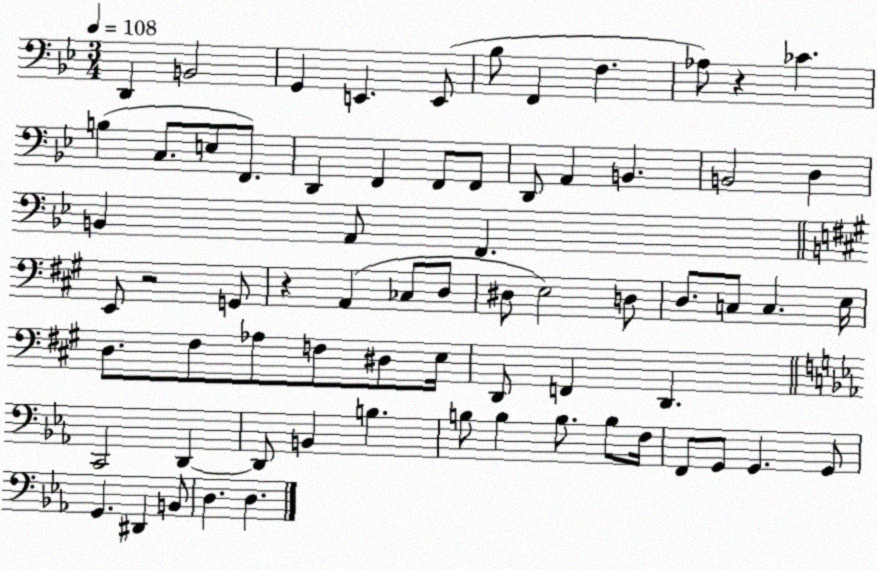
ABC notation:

X:1
T:
M:3/4
L:1/8
Q:1/4=108
K:Bb clef=bass
D,,2 =B,,4 | G,,2 =E,,3 (=E,, | B, F,,2 F,3 | _A,) z2 _C3 |
(=B,2 C,3/2 =E, F,,3/2) | D,,2 F,,2 F,, F,, | D,, A,,2 =B,,3 | =B,,4 D,2 |
=B,,2 A,, F,,3 ||
K:A clef=bass
E,, z4 =G,, | z2 (A,,2 _C, D, | ^D, E,4) =D, | D,3/2 =C, =C,3 E,/2 |
D,3/2 F, _A, =F, ^D, E,/2 | D,, =F,,2 D,,3 ||
K:Eb clef=bass
C,,4 D,,2- | D,, =B,,2 =B,3 | =B, =B,2 =B,3/2 =B, F,/2 | F,, G,, G,,3 G,, |
G,,3 ^D,,2 =B,, | D,3 D,3 |]